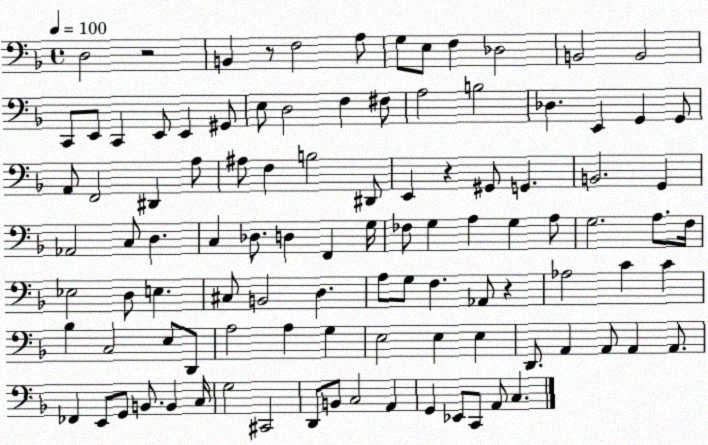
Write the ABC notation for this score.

X:1
T:
M:C
L:1/8
Q:1/4=100
K:F clef=bass
D,4 z4 | =B,,2 z F,4 A, | G, E, F,2 _D,4 | =B,,4 =B,,4 |
C,, E,, C,,2 E,, E,,2 ^G,, | E, D,4 F,2 ^F, | A,4 =B,4 | _D,3 E,,2 G,,2 G,, |
A,, F,,4 ^D,,2 A, | ^A, F,2 =B,4 ^D,, | E,,2 z2 ^G,, =G,,3 | =B,,6 G,,2 |
_A,,4 C, D,3 | C,2 _D,3/2 =D,2 F,,2 G,/2 | _F, G,2 A,2 G,2 A, | G,6 A,3/2 F,/2 |
_E,4 D, =E,3 | ^C, =B,,4 D,3 | A, G, F,3 _A,, z2 | _A,4 C2 C2 |
B,2 C,4 E, D,, | A,4 A,2 G,2 | E,4 E,2 E,2 | D,,3/2 A,,2 A,, A,,2 A,,3/2 |
_F,,2 E,, G,, =B,,3/2 =B,,2 C,/2 | G,4 ^C,,4 | D,, =B,, C,4 A,,2 | G,,2 _E,, C,, A,, C,3 |]